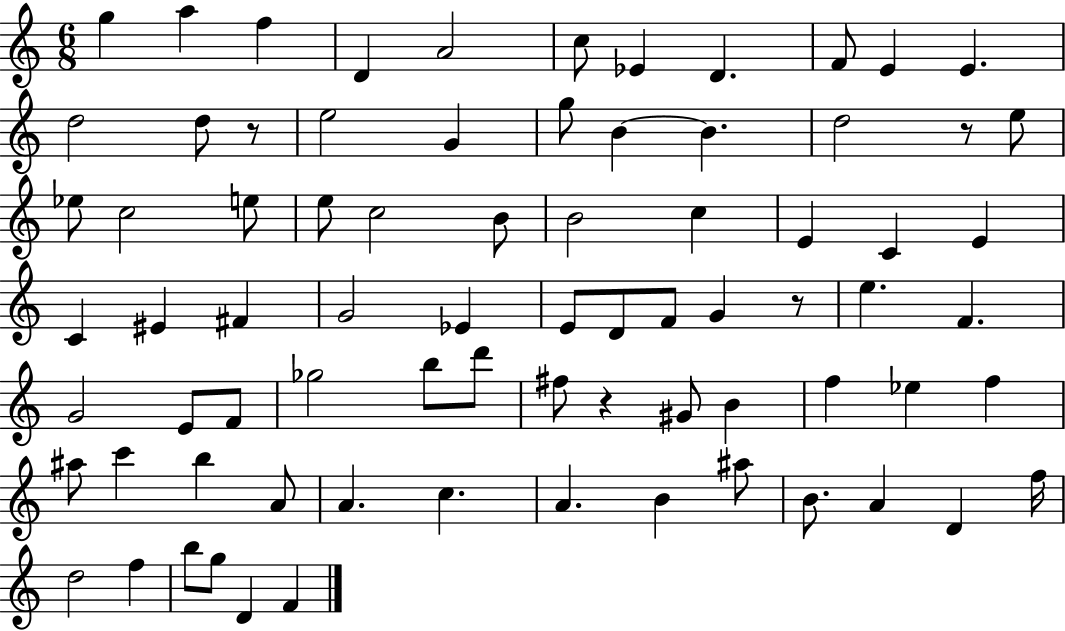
G5/q A5/q F5/q D4/q A4/h C5/e Eb4/q D4/q. F4/e E4/q E4/q. D5/h D5/e R/e E5/h G4/q G5/e B4/q B4/q. D5/h R/e E5/e Eb5/e C5/h E5/e E5/e C5/h B4/e B4/h C5/q E4/q C4/q E4/q C4/q E#4/q F#4/q G4/h Eb4/q E4/e D4/e F4/e G4/q R/e E5/q. F4/q. G4/h E4/e F4/e Gb5/h B5/e D6/e F#5/e R/q G#4/e B4/q F5/q Eb5/q F5/q A#5/e C6/q B5/q A4/e A4/q. C5/q. A4/q. B4/q A#5/e B4/e. A4/q D4/q F5/s D5/h F5/q B5/e G5/e D4/q F4/q